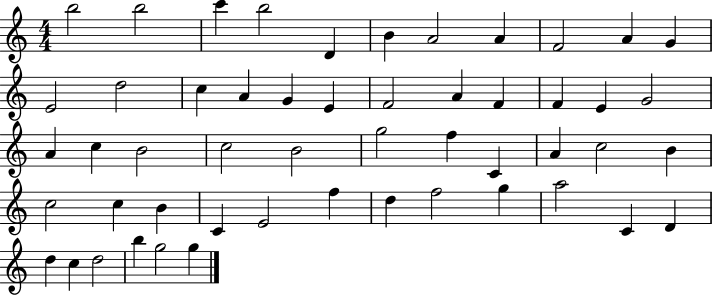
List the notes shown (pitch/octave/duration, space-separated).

B5/h B5/h C6/q B5/h D4/q B4/q A4/h A4/q F4/h A4/q G4/q E4/h D5/h C5/q A4/q G4/q E4/q F4/h A4/q F4/q F4/q E4/q G4/h A4/q C5/q B4/h C5/h B4/h G5/h F5/q C4/q A4/q C5/h B4/q C5/h C5/q B4/q C4/q E4/h F5/q D5/q F5/h G5/q A5/h C4/q D4/q D5/q C5/q D5/h B5/q G5/h G5/q